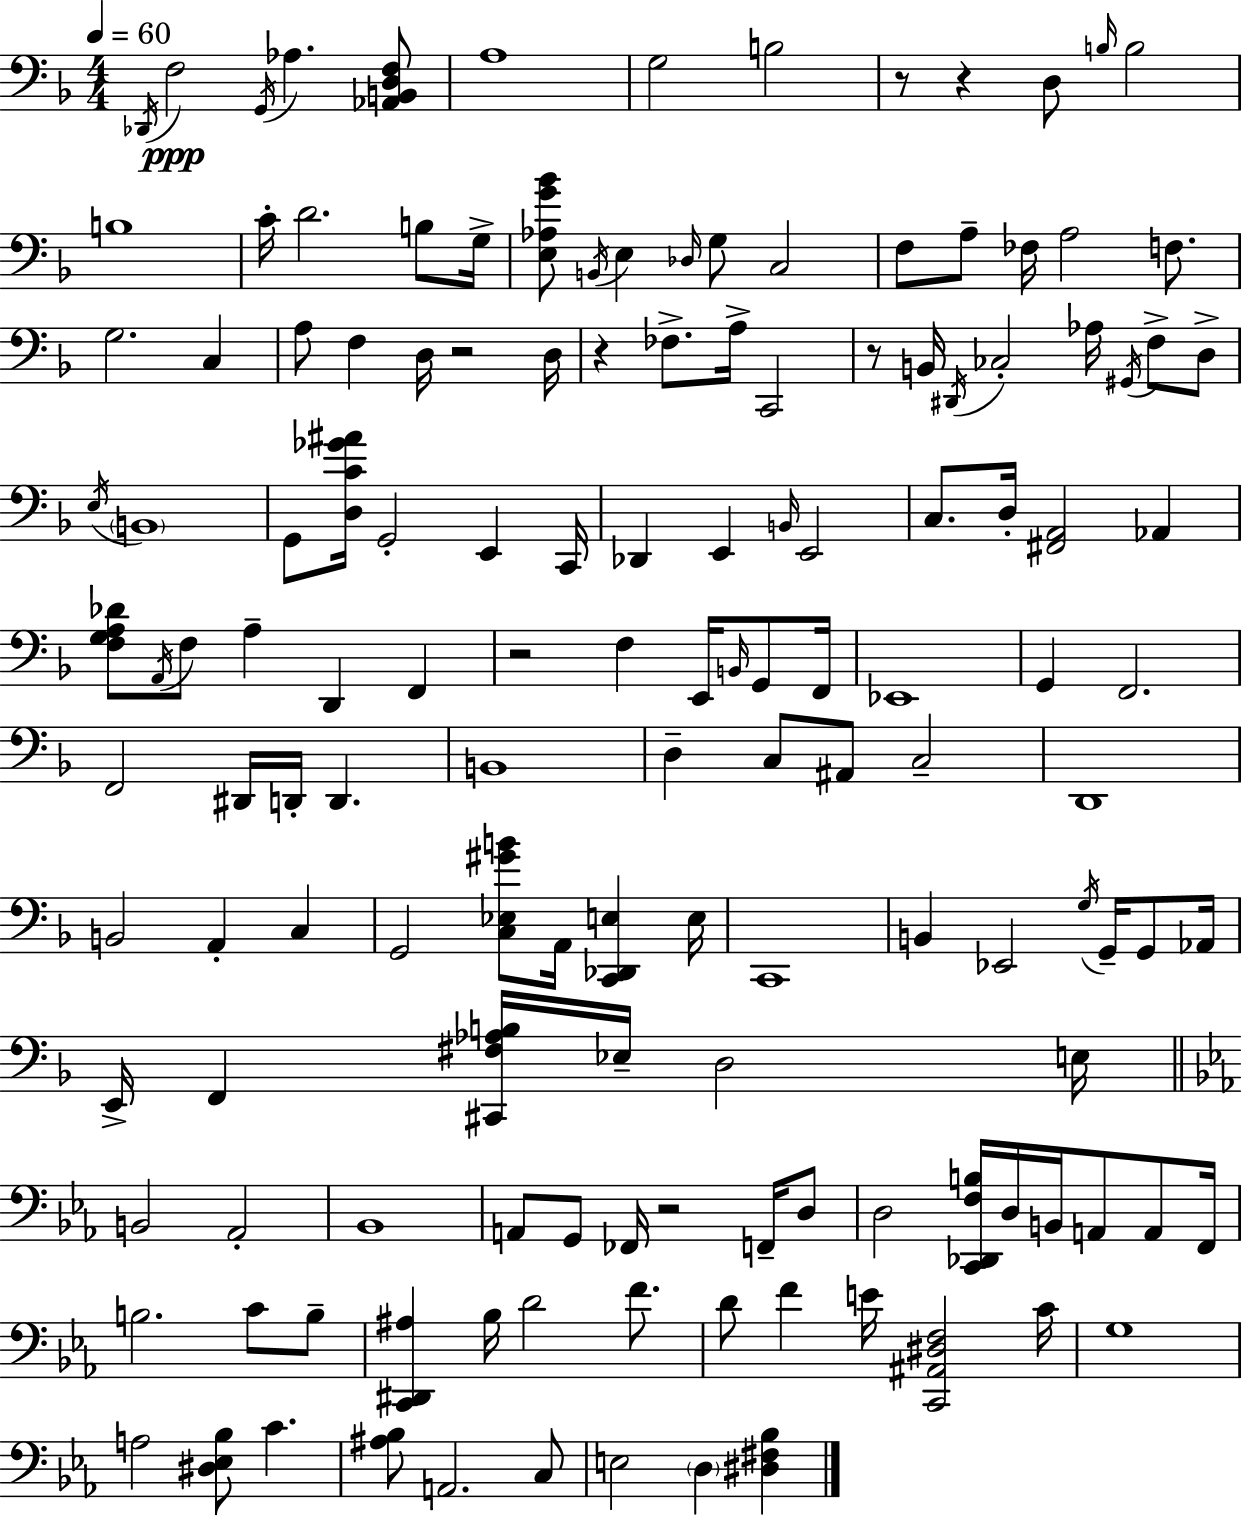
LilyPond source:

{
  \clef bass
  \numericTimeSignature
  \time 4/4
  \key d \minor
  \tempo 4 = 60
  \acciaccatura { des,16 }\ppp f2 \acciaccatura { g,16 } aes4. <aes, b, d f>8 | a1 | g2 b2 | r8 r4 d8 \grace { b16 } b2 | \break b1 | c'16-. d'2. b8 g16-> | <e aes g' bes'>8 \acciaccatura { b,16 } e4 \grace { des16 } g8 c2 | f8 a8-- fes16 a2 f8. | \break g2. c4 | a8 f4 d16 r2 d16 | r4 fes8.-> a16-> c,2 | r8 b,16 \acciaccatura { dis,16 } ces2-. aes16 \acciaccatura { gis,16 } f8-> d8-> | \break \acciaccatura { e16 } \parenthesize b,1 | g,8 <d c' ges' ais'>16 g,2-. e,4 c,16 | des,4 e,4 \grace { b,16 } e,2 | c8. d16-. <fis, a,>2 aes,4 | \break <f g a des'>8 \acciaccatura { a,16 } f8 a4-- d,4 f,4 | r2 f4 e,16 \grace { b,16 } g,8 f,16 | ees,1 | g,4 f,2. | \break f,2 dis,16 d,16-. d,4. | b,1 | d4-- c8 ais,8 c2-- | d,1 | \break b,2 a,4-. c4 | g,2 <c ees gis' b'>8 a,16 <c, des, e>4 e16 | c,1 | b,4 ees,2 \acciaccatura { g16 } g,16-- g,8 aes,16 | \break e,16-> f,4 <cis, fis aes b>16 ees16-- d2 e16 | \bar "||" \break \key ees \major b,2 aes,2-. | bes,1 | a,8 g,8 fes,16 r2 f,16-- d8 | d2 <c, des, f b>16 d16 b,16 a,8 a,8 f,16 | \break b2. c'8 b8-- | <c, dis, ais>4 bes16 d'2 f'8. | d'8 f'4 e'16 <c, ais, dis f>2 c'16 | g1 | \break a2 <dis ees bes>8 c'4. | <ais bes>8 a,2. c8 | e2 \parenthesize d4 <dis fis bes>4 | \bar "|."
}